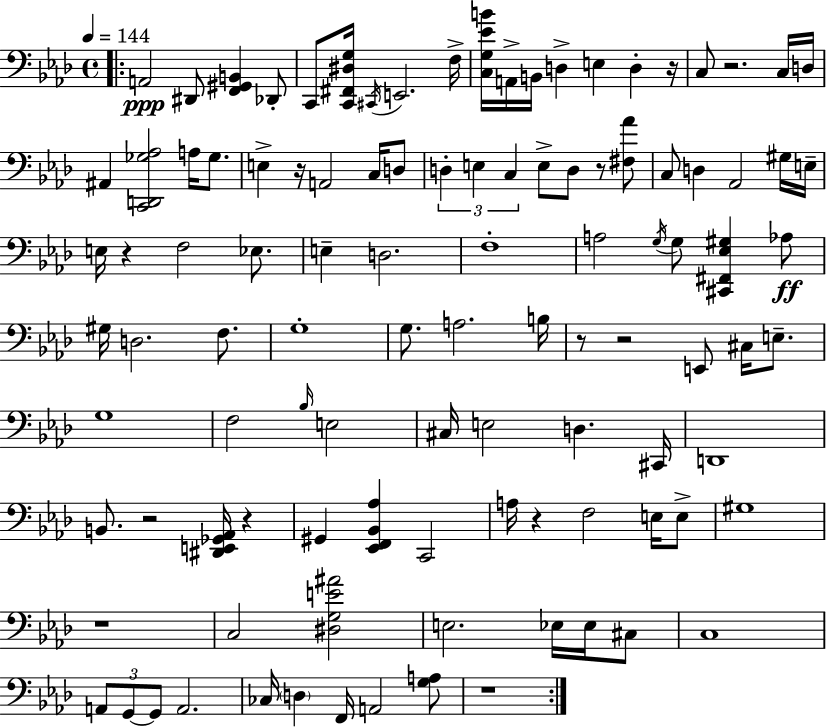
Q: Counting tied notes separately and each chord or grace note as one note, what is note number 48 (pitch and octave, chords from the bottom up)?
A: Ab3